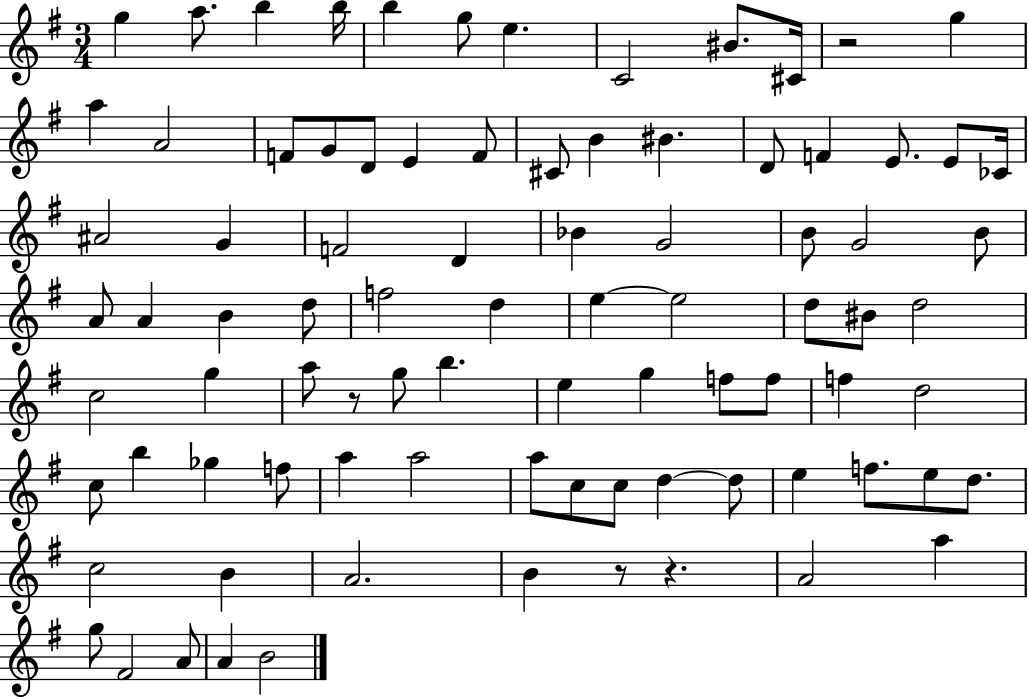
G5/q A5/e. B5/q B5/s B5/q G5/e E5/q. C4/h B#4/e. C#4/s R/h G5/q A5/q A4/h F4/e G4/e D4/e E4/q F4/e C#4/e B4/q B#4/q. D4/e F4/q E4/e. E4/e Cb4/s A#4/h G4/q F4/h D4/q Bb4/q G4/h B4/e G4/h B4/e A4/e A4/q B4/q D5/e F5/h D5/q E5/q E5/h D5/e B#4/e D5/h C5/h G5/q A5/e R/e G5/e B5/q. E5/q G5/q F5/e F5/e F5/q D5/h C5/e B5/q Gb5/q F5/e A5/q A5/h A5/e C5/e C5/e D5/q D5/e E5/q F5/e. E5/e D5/e. C5/h B4/q A4/h. B4/q R/e R/q. A4/h A5/q G5/e F#4/h A4/e A4/q B4/h